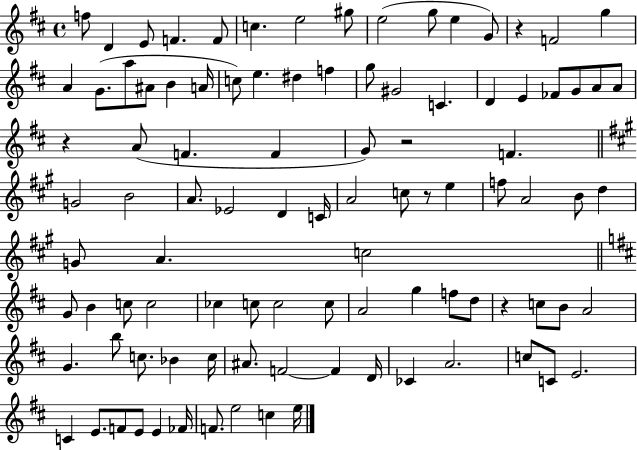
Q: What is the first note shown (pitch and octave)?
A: F5